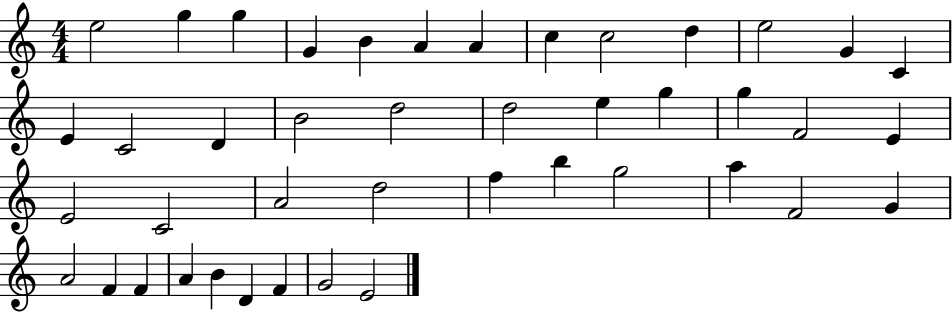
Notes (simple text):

E5/h G5/q G5/q G4/q B4/q A4/q A4/q C5/q C5/h D5/q E5/h G4/q C4/q E4/q C4/h D4/q B4/h D5/h D5/h E5/q G5/q G5/q F4/h E4/q E4/h C4/h A4/h D5/h F5/q B5/q G5/h A5/q F4/h G4/q A4/h F4/q F4/q A4/q B4/q D4/q F4/q G4/h E4/h